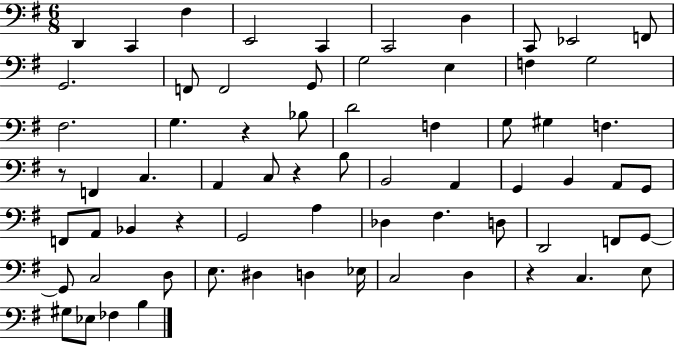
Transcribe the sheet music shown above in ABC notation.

X:1
T:
M:6/8
L:1/8
K:G clef=bass
D,,2 C,,2 F,2 | E,,4 C,,2 | C,,4 D,2 | C,, _E,,4 =F,, |
G,,6 | =F,, =F,,4 G,, | G,4 E,2 | =F,2 G,4 |
F,6 | G,3 z2 _B, | D4 =F,2 | G, ^G,2 =F,3 |
z =F,,2 C,3 | A,,2 C, z2 B, | B,,4 A,,2 | G,,2 B,,2 A,, G,, |
=F,, A,, _B,,2 z2 | G,,4 A,2 | _D,2 F,3 =D, | D,,4 =F,, G,,- |
G,, C,4 D, | E,3/2 ^D,2 =D,2 _E,/2 | C,4 D,2 | z2 C,3 E, |
^G, _E, _F,2 B,2 |]